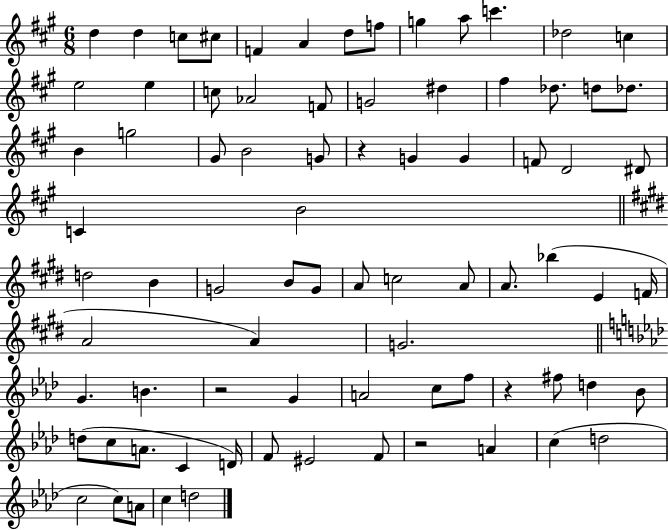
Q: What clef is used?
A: treble